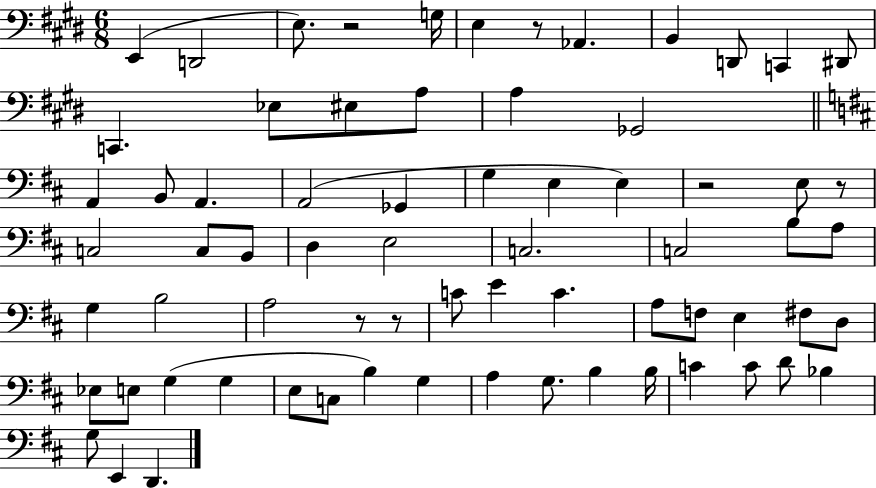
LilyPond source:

{
  \clef bass
  \numericTimeSignature
  \time 6/8
  \key e \major
  e,4( d,2 | e8.) r2 g16 | e4 r8 aes,4. | b,4 d,8 c,4 dis,8 | \break c,4. ees8 eis8 a8 | a4 ges,2 | \bar "||" \break \key b \minor a,4 b,8 a,4. | a,2( ges,4 | g4 e4 e4) | r2 e8 r8 | \break c2 c8 b,8 | d4 e2 | c2. | c2 b8 a8 | \break g4 b2 | a2 r8 r8 | c'8 e'4 c'4. | a8 f8 e4 fis8 d8 | \break ees8 e8 g4( g4 | e8 c8 b4) g4 | a4 g8. b4 b16 | c'4 c'8 d'8 bes4 | \break g8 e,4 d,4. | \bar "|."
}